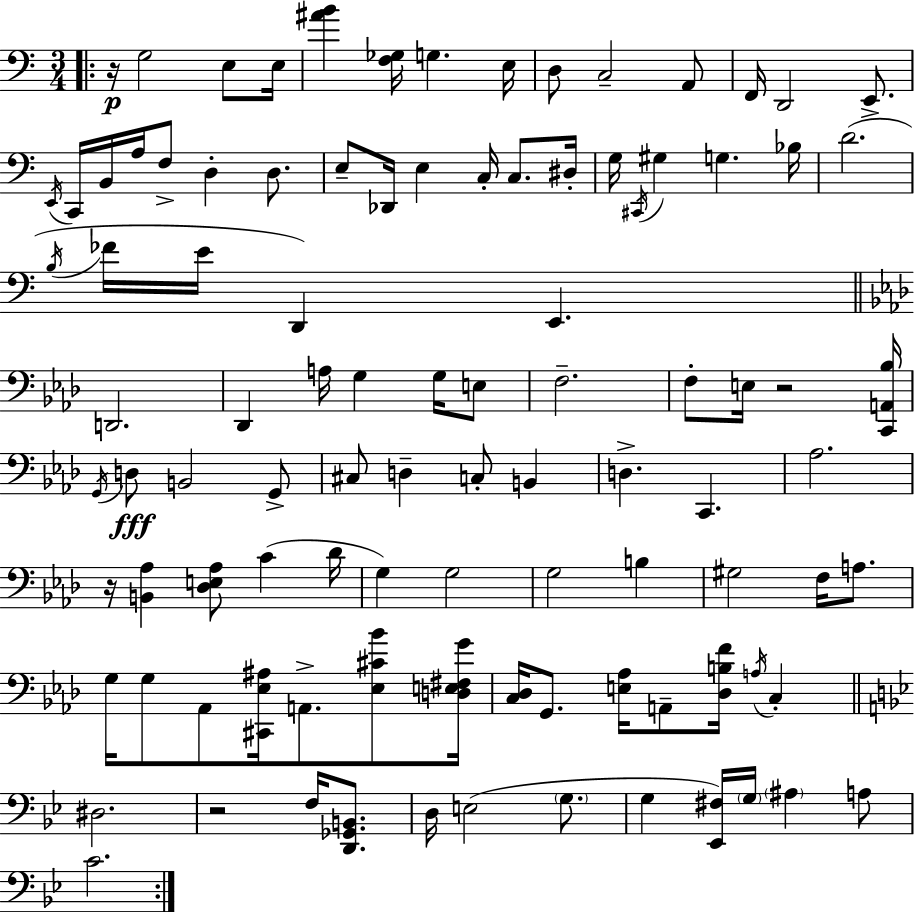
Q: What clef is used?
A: bass